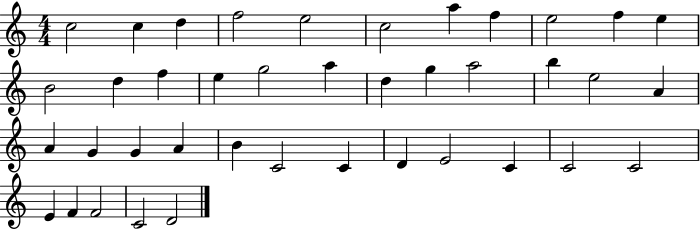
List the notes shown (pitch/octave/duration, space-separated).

C5/h C5/q D5/q F5/h E5/h C5/h A5/q F5/q E5/h F5/q E5/q B4/h D5/q F5/q E5/q G5/h A5/q D5/q G5/q A5/h B5/q E5/h A4/q A4/q G4/q G4/q A4/q B4/q C4/h C4/q D4/q E4/h C4/q C4/h C4/h E4/q F4/q F4/h C4/h D4/h